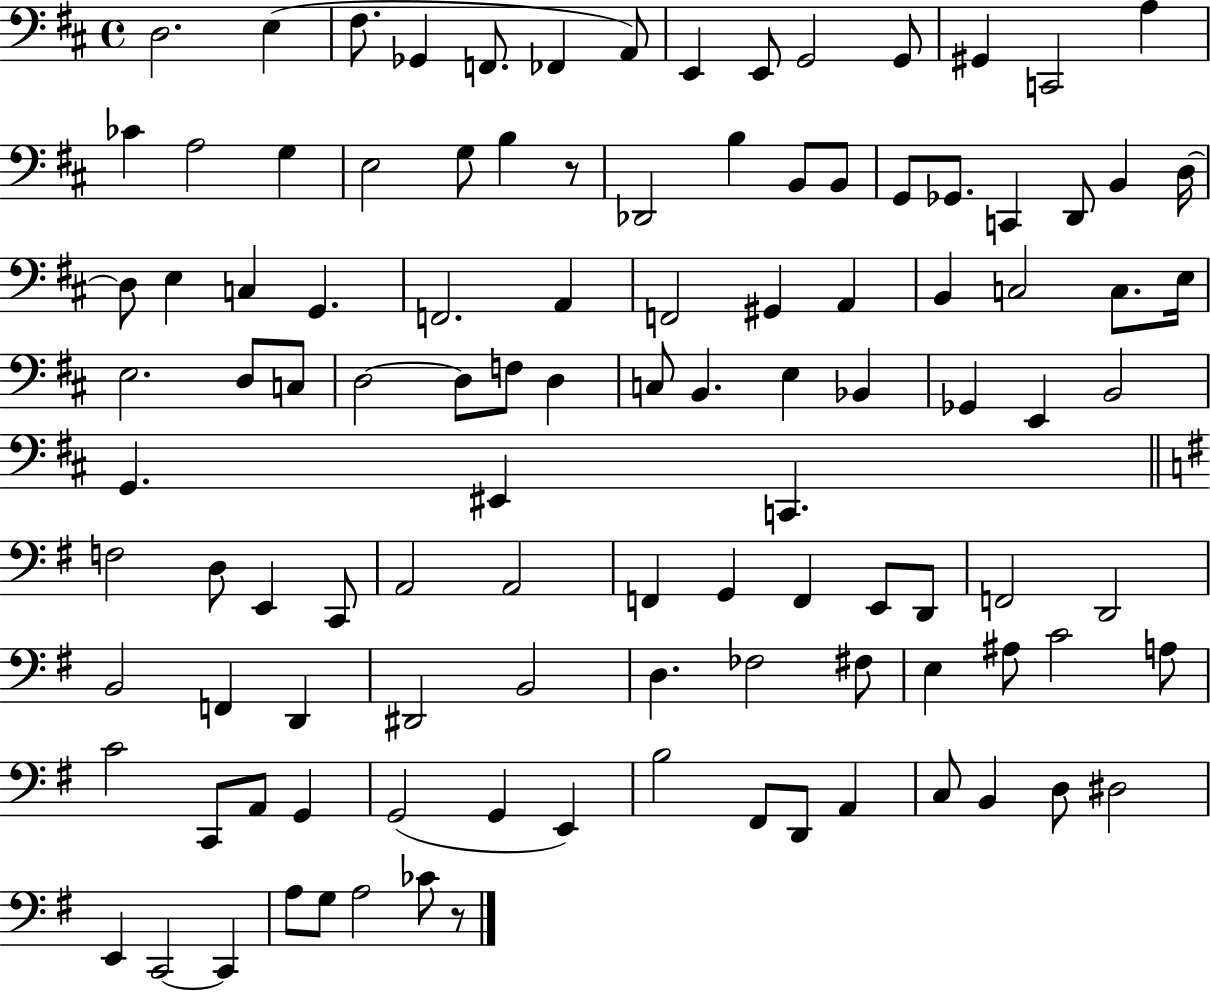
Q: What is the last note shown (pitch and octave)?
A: Cb4